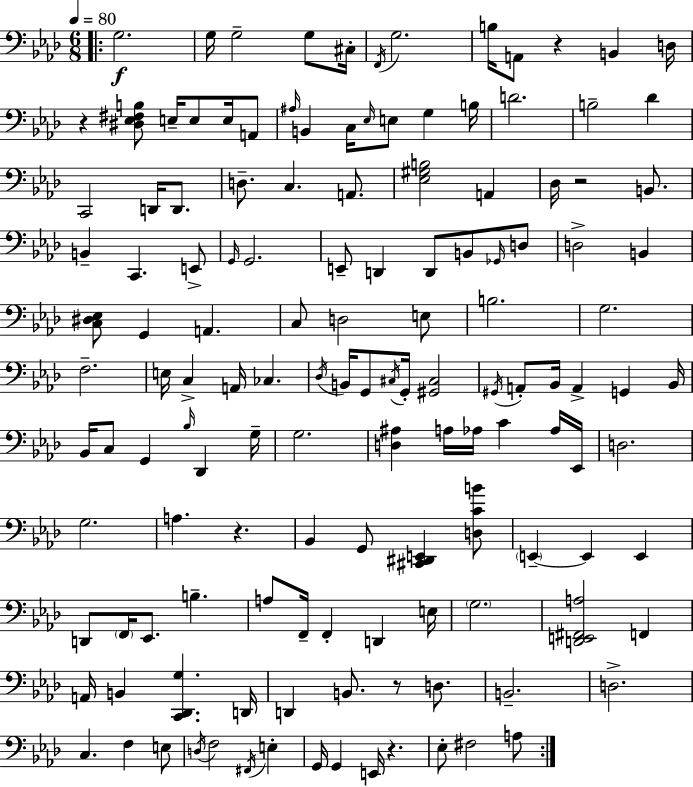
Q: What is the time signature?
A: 6/8